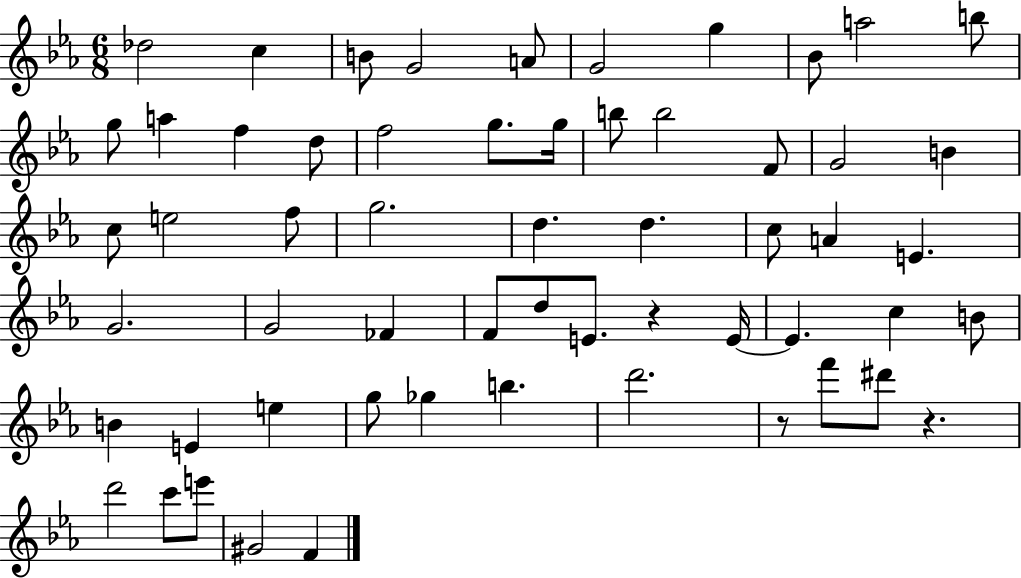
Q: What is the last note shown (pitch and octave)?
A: F4